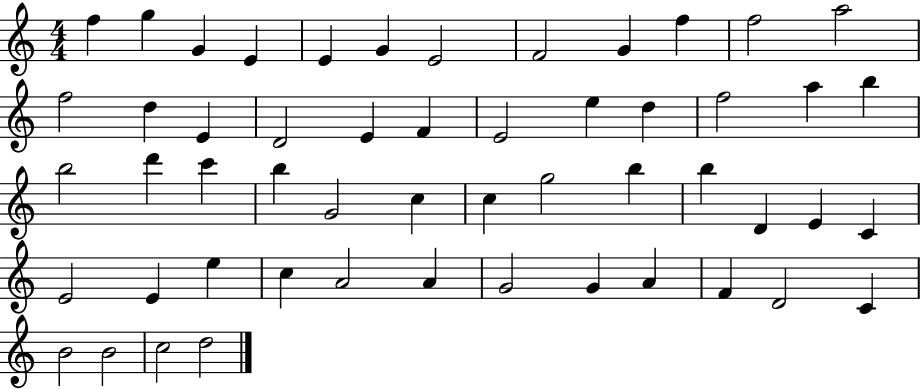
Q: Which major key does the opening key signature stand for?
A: C major